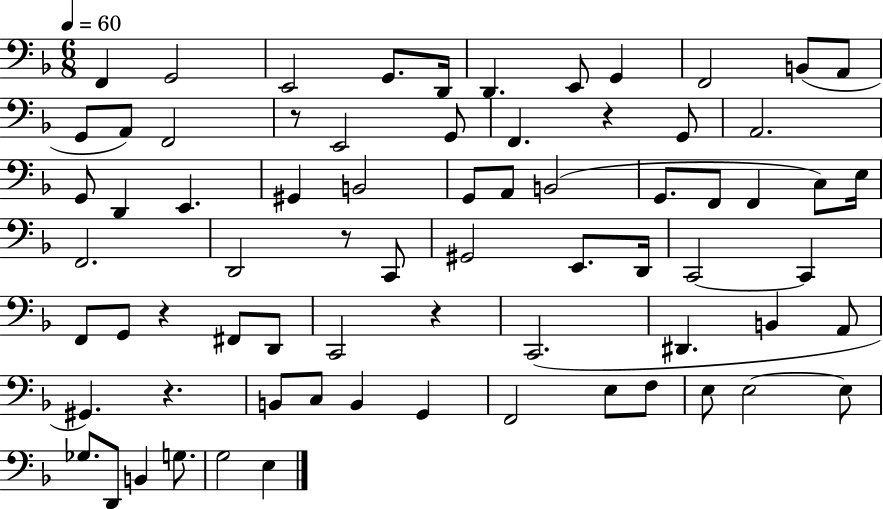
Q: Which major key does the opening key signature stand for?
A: F major